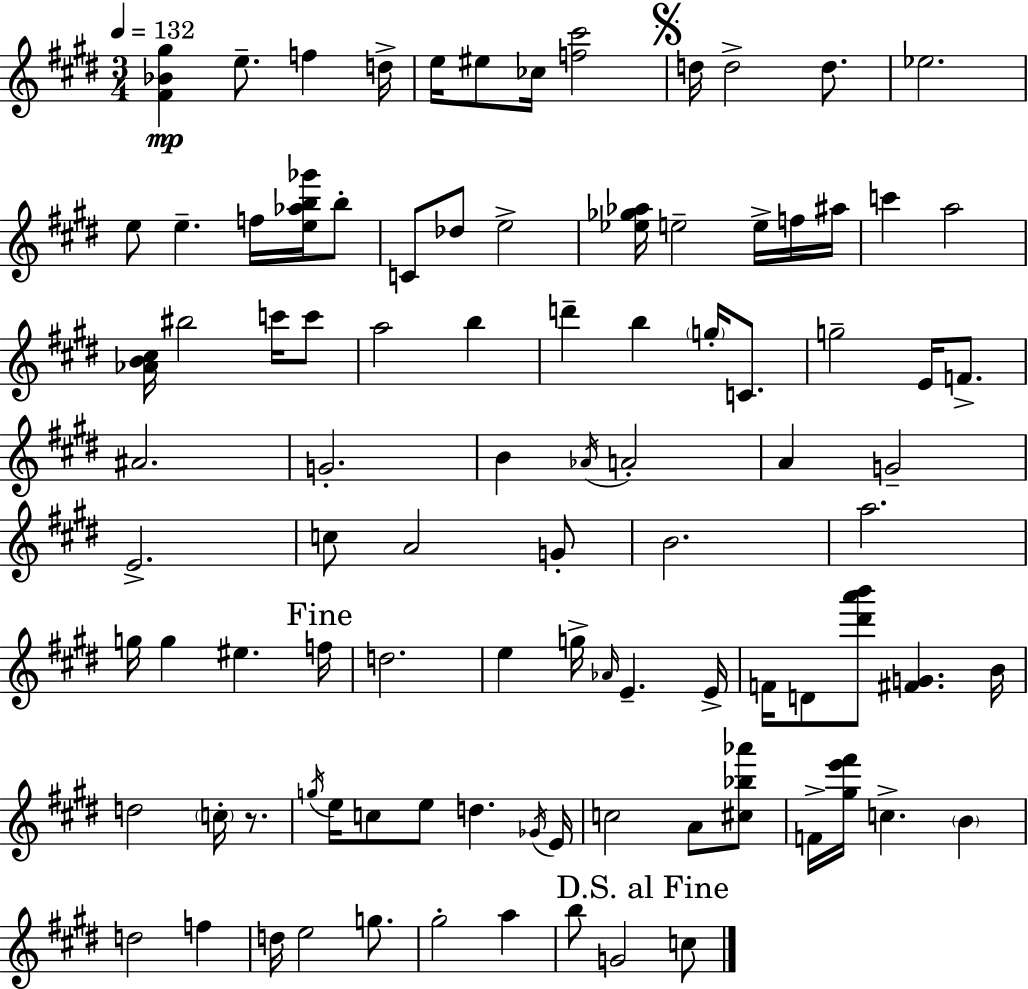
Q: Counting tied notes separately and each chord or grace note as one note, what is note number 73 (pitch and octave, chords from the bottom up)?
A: C5